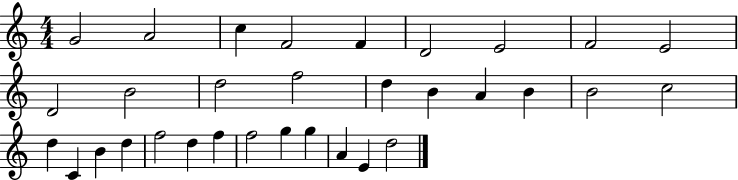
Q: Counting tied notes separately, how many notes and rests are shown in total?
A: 32